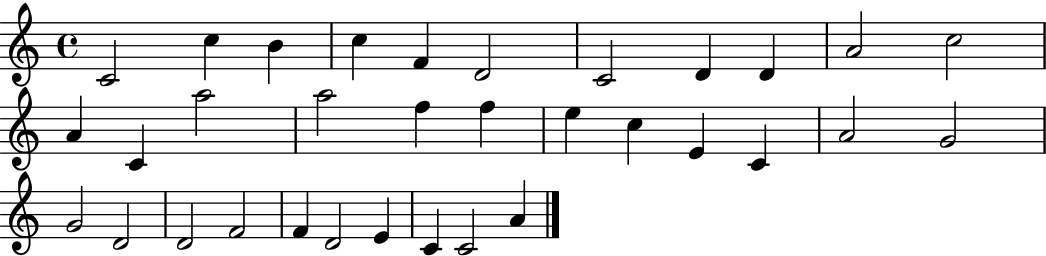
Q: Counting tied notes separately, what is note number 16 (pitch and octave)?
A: F5